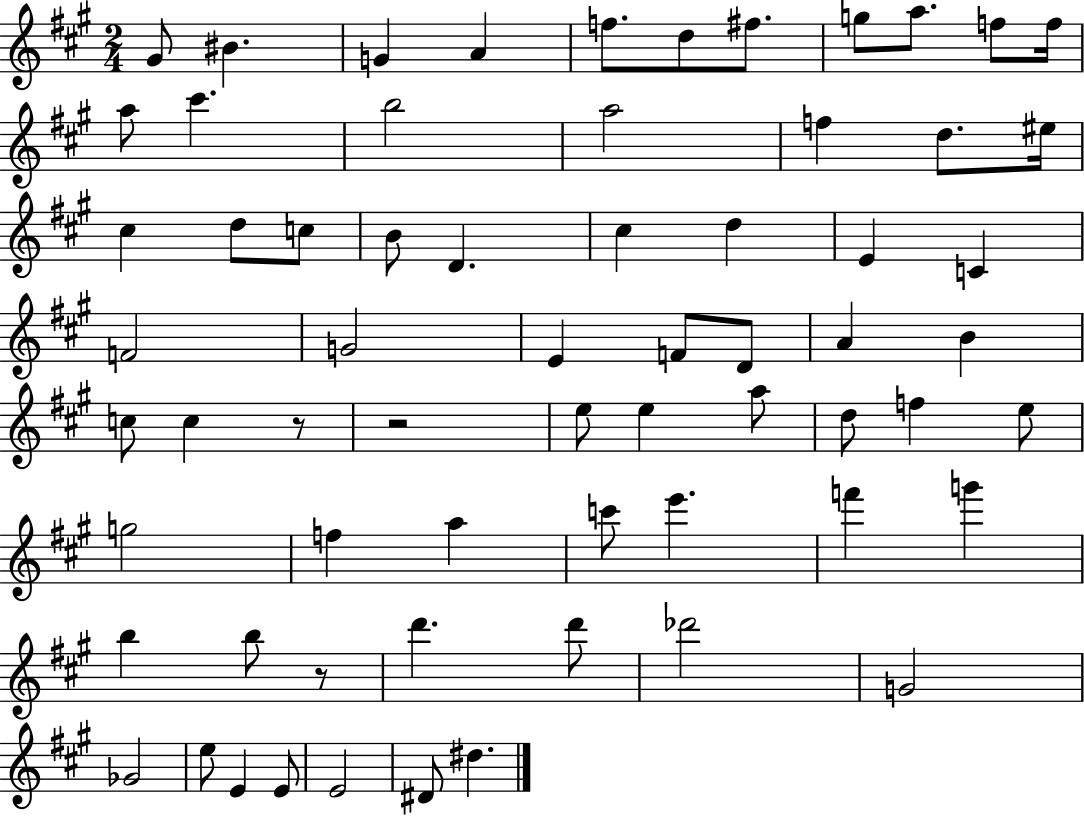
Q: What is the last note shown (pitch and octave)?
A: D#5